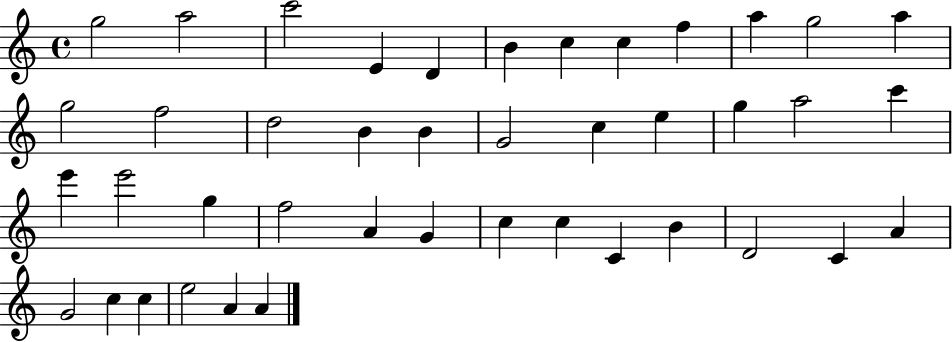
G5/h A5/h C6/h E4/q D4/q B4/q C5/q C5/q F5/q A5/q G5/h A5/q G5/h F5/h D5/h B4/q B4/q G4/h C5/q E5/q G5/q A5/h C6/q E6/q E6/h G5/q F5/h A4/q G4/q C5/q C5/q C4/q B4/q D4/h C4/q A4/q G4/h C5/q C5/q E5/h A4/q A4/q